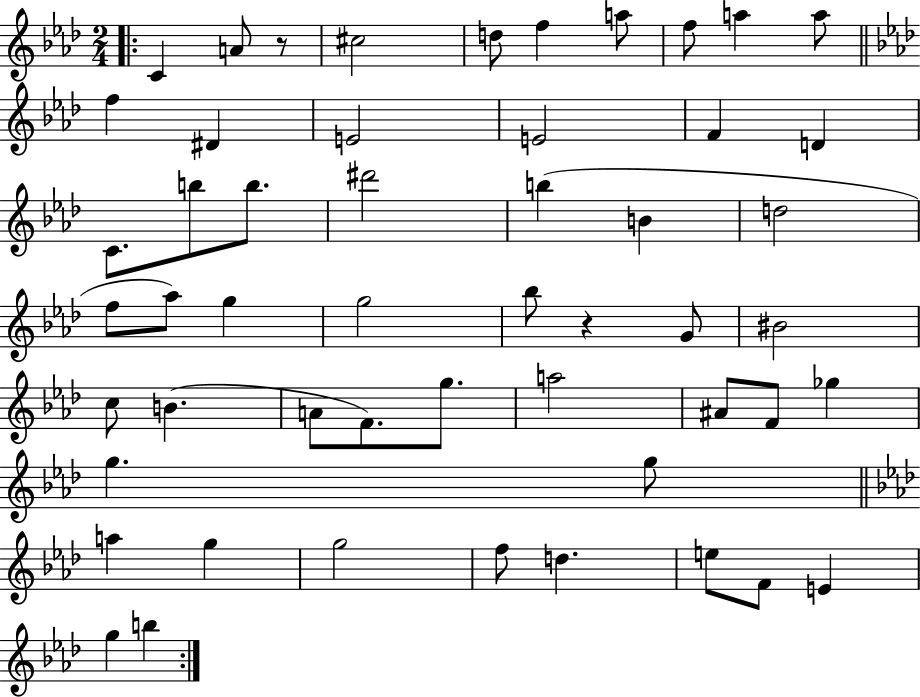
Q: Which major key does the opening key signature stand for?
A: Ab major